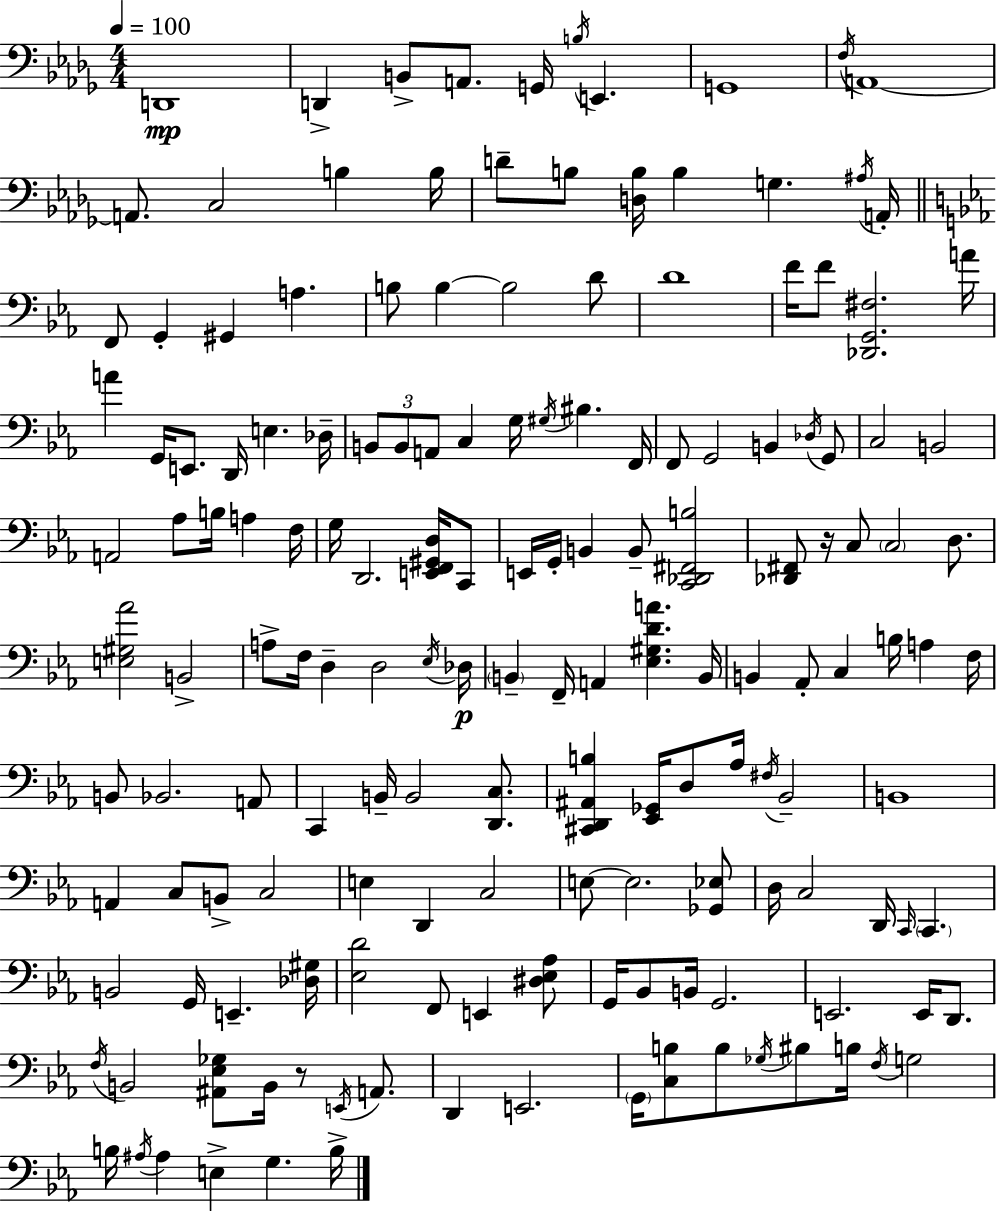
{
  \clef bass
  \numericTimeSignature
  \time 4/4
  \key bes \minor
  \tempo 4 = 100
  d,1\mp | d,4-> b,8-> a,8. g,16 \acciaccatura { b16 } e,4. | g,1 | \acciaccatura { f16 } a,1~ | \break a,8. c2 b4 b16 | d'8-- b8 <d b>16 b4 g4. \acciaccatura { ais16 } a,16-. | \bar "||" \break \key c \minor f,8 g,4-. gis,4 a4. | b8 b4~ b2 d'8 | d'1 | f'16 f'8 <des, g, fis>2. a'16 | \break a'4 g,16 e,8. d,16 e4. des16-- | \tuplet 3/2 { b,8 b,8 a,8 } c4 g16 \acciaccatura { gis16 } bis4. f,16 | f,8 g,2 b,4 \acciaccatura { des16 } g,8 | c2 b,2 | \break a,2 aes8 b16 a4 f16 | g16 d,2. <e, f, gis, d>16 c,8 | e,16 g,16-. b,4 b,8-- <c, des, fis, b>2 | <des, fis,>8 r16 c8 \parenthesize c2 d8. | \break <e gis aes'>2 b,2-> | a8-> f16 d4-- d2 \acciaccatura { ees16 }\p des16 | \parenthesize b,4-- f,16-- a,4 <ees gis d' a'>4. b,16 | b,4 aes,8-. c4 b16 a4 f16 | \break b,8 bes,2. a,8 | c,4 b,16-- b,2 <d, c>8. | <cis, d, ais, b>4 <ees, ges,>16 d8 aes16 \acciaccatura { fis16 } bes,2-- | b,1 | \break a,4 c8 b,8-> c2 | e4 d,4 c2 | e8~ e2. <ges, ees>8 | d16 c2 d,16 \grace { c,16 } \parenthesize c,4. | \break b,2 g,16 e,4.-- <des gis>16 | <ees d'>2 f,8 e,4 <dis ees aes>8 | g,16 bes,8 b,16 g,2. | e,2. e,16 d,8. | \break \acciaccatura { f16 } b,2 <ais, ees ges>8 b,16 r8 \acciaccatura { e,16 } a,8. | d,4 e,2. | \parenthesize g,16 <c b>8 b8 \acciaccatura { ges16 } bis8 b16 \acciaccatura { f16 } g2 | b16 \acciaccatura { ais16 } ais4 e4-> g4. b16-> | \break \bar "|."
}